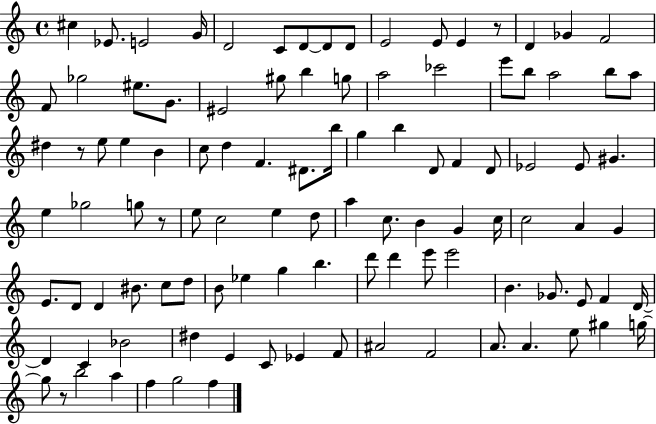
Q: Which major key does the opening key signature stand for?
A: C major